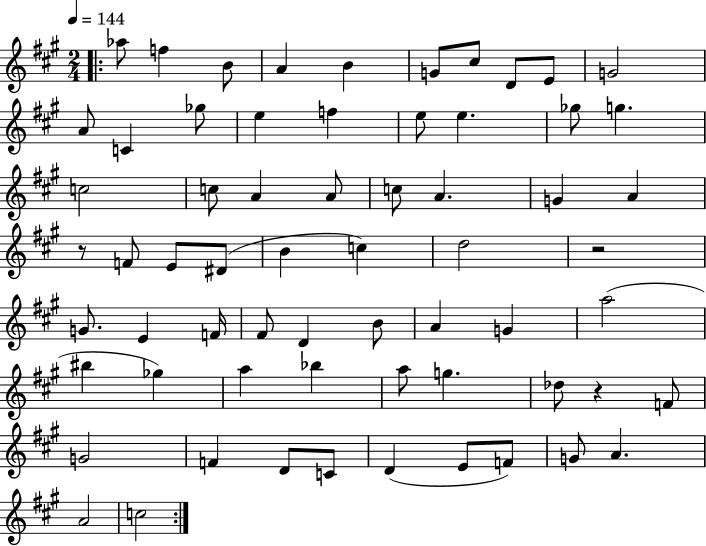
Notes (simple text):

Ab5/e F5/q B4/e A4/q B4/q G4/e C#5/e D4/e E4/e G4/h A4/e C4/q Gb5/e E5/q F5/q E5/e E5/q. Gb5/e G5/q. C5/h C5/e A4/q A4/e C5/e A4/q. G4/q A4/q R/e F4/e E4/e D#4/e B4/q C5/q D5/h R/h G4/e. E4/q F4/s F#4/e D4/q B4/e A4/q G4/q A5/h B#5/q Gb5/q A5/q Bb5/q A5/e G5/q. Db5/e R/q F4/e G4/h F4/q D4/e C4/e D4/q E4/e F4/e G4/e A4/q. A4/h C5/h